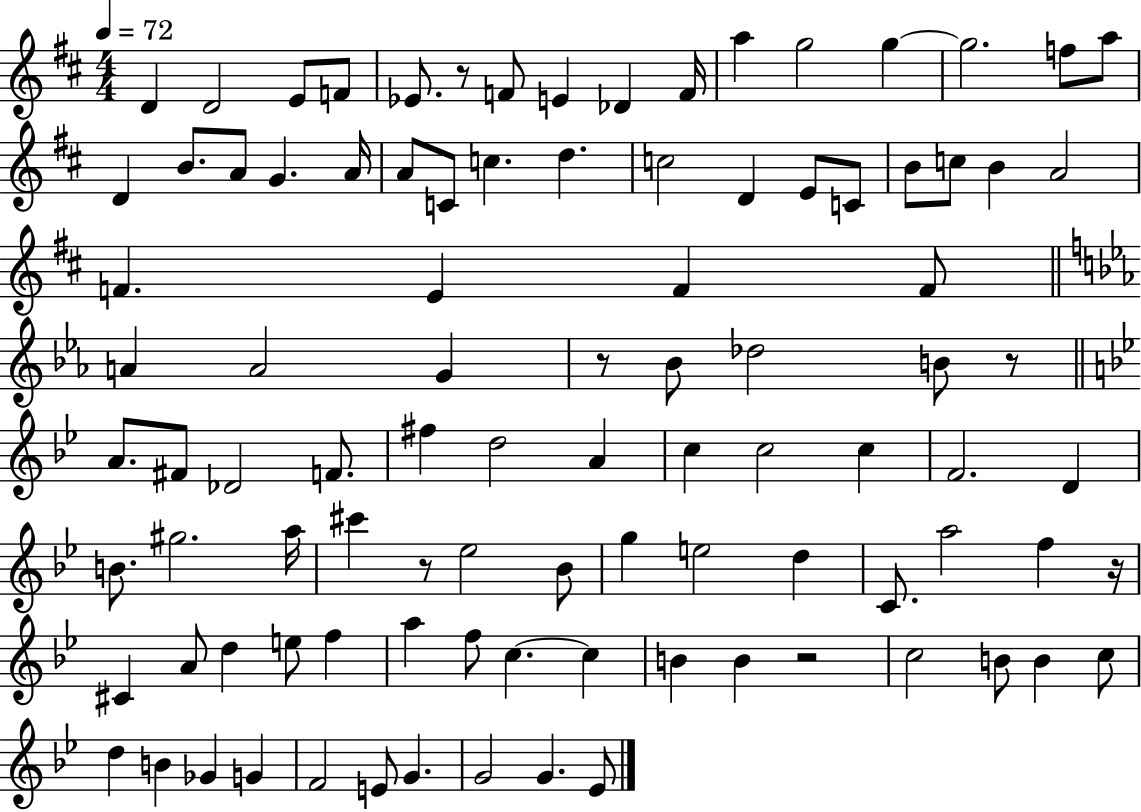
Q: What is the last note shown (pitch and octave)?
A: Eb4